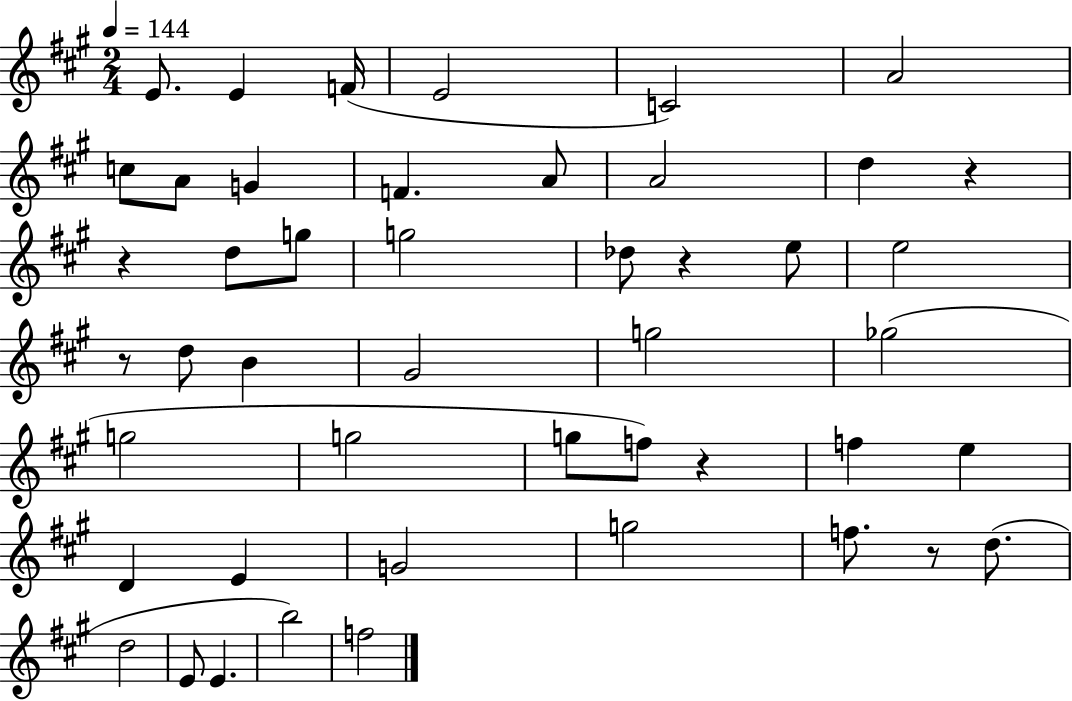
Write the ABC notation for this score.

X:1
T:
M:2/4
L:1/8
Q:1/4=144
K:A
E3/2 E2 (=F/2 | E4 | =C4) | A4 |
=c A =G2 | =F3 A | A4 | d2 z2 |
z2 d =g | =g4 | _d z2 e | e4 |
z d B2 | G4 | =g4 | (_g4 |
=g4 | =g4 | =g =f) z2 | =f2 e2 |
D2 E2 | =G4 | =g4 | =f3/2 z (d3/2 |
d4 | E E3 | b4) | =f4 |]